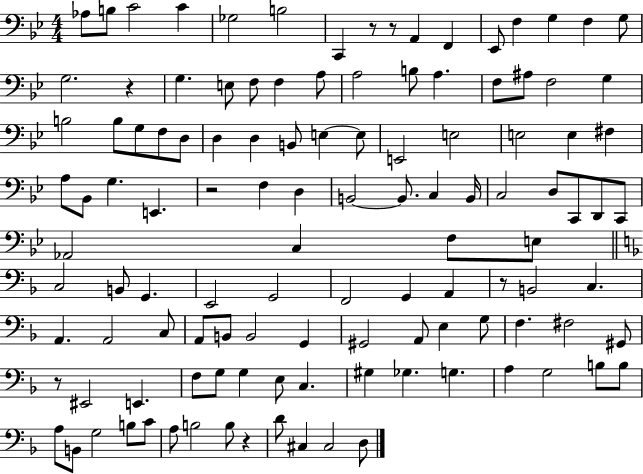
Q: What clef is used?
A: bass